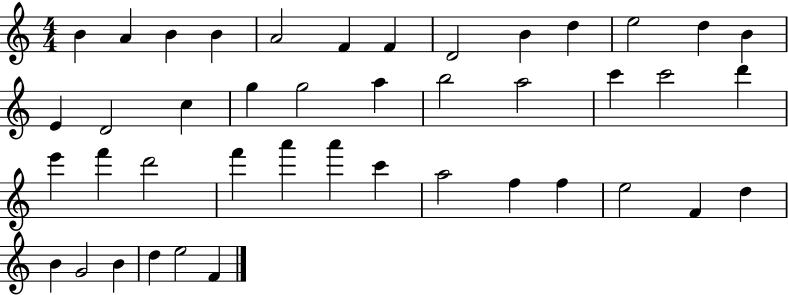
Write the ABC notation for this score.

X:1
T:
M:4/4
L:1/8
K:C
B2 A2 B2 B2 | A4 F2 F2 | D4 B2 d2 | e4 d2 B2 |
E2 D4 c2 | g2 g4 a2 | b4 a4 | c'2 c'4 d'2 |
e'2 f'2 d'4 | f'2 a'2 a'2 c'2 | a4 f2 f2 | e4 F2 d2 |
B2 G4 B2 | d2 e4 F2 |]